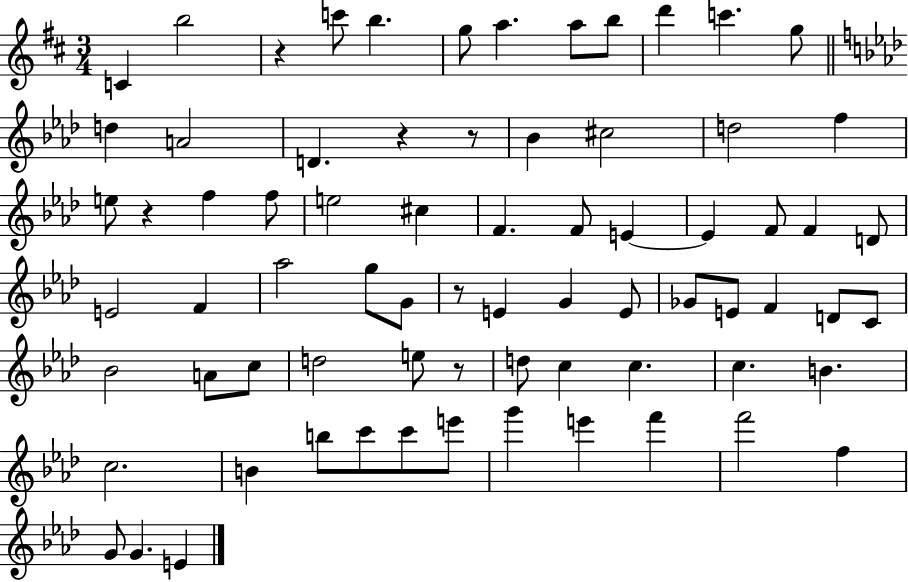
X:1
T:
M:3/4
L:1/8
K:D
=C2 b4 | z2 =c' b3 | g a3 a b | d'2 =c'3 g ||
K:Ab
=d2 =A4 | =D3 z2 z | B2 ^c4 | =d4 f2 |
=e z2 f2 f | =e4 ^c2 | F3 F =E2- | =E2 F F2 =D |
=E4 F2 | a4 g G | z =E2 G2 =E | _G =E F2 =D C |
B4 =A c | =d4 =e z | =d c2 c3 | c3 =B3 |
c6 | =B2 =b c' c' =e' | g'2 =e'2 f'2 | f'4 f2 |
G G3 =E2 |]